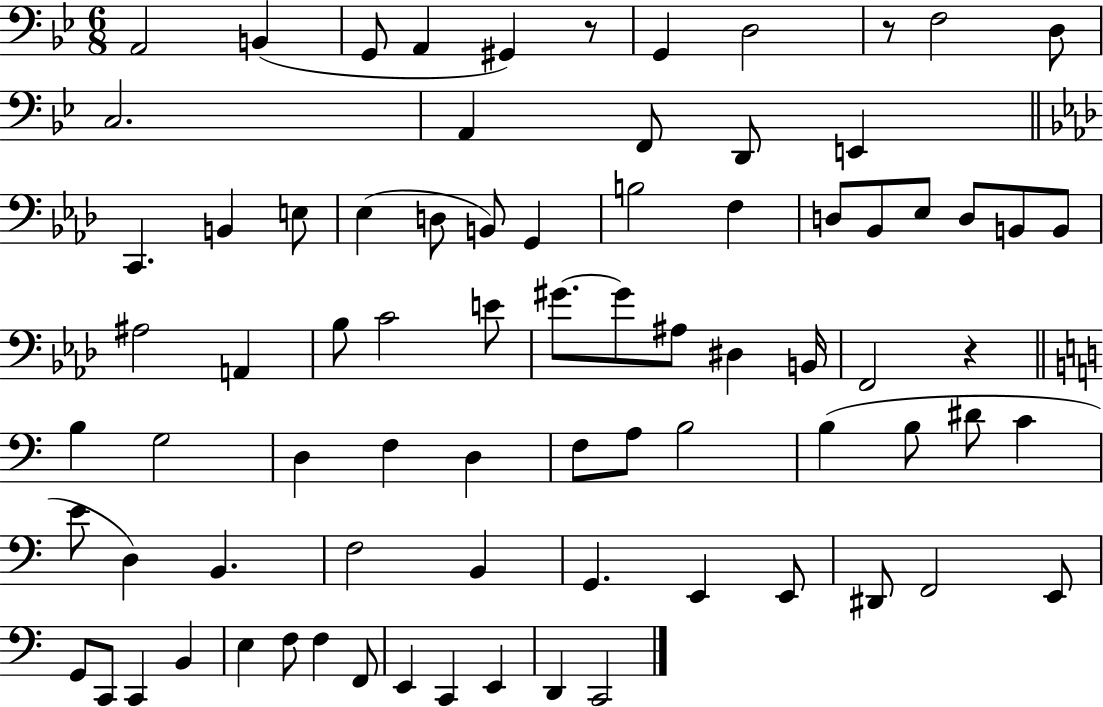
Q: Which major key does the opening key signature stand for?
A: Bb major